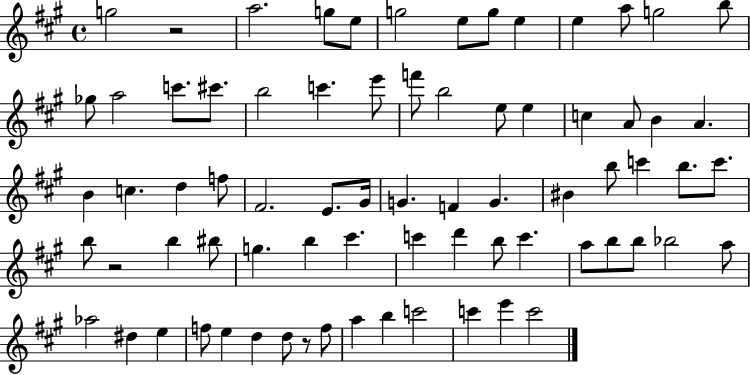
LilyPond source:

{
  \clef treble
  \time 4/4
  \defaultTimeSignature
  \key a \major
  g''2 r2 | a''2. g''8 e''8 | g''2 e''8 g''8 e''4 | e''4 a''8 g''2 b''8 | \break ges''8 a''2 c'''8. cis'''8. | b''2 c'''4. e'''8 | f'''8 b''2 e''8 e''4 | c''4 a'8 b'4 a'4. | \break b'4 c''4. d''4 f''8 | fis'2. e'8. gis'16 | g'4. f'4 g'4. | bis'4 b''8 c'''4 b''8. c'''8. | \break b''8 r2 b''4 bis''8 | g''4. b''4 cis'''4. | c'''4 d'''4 b''8 c'''4. | a''8 b''8 b''8 bes''2 a''8 | \break aes''2 dis''4 e''4 | f''8 e''4 d''4 d''8 r8 f''8 | a''4 b''4 c'''2 | c'''4 e'''4 c'''2 | \break \bar "|."
}